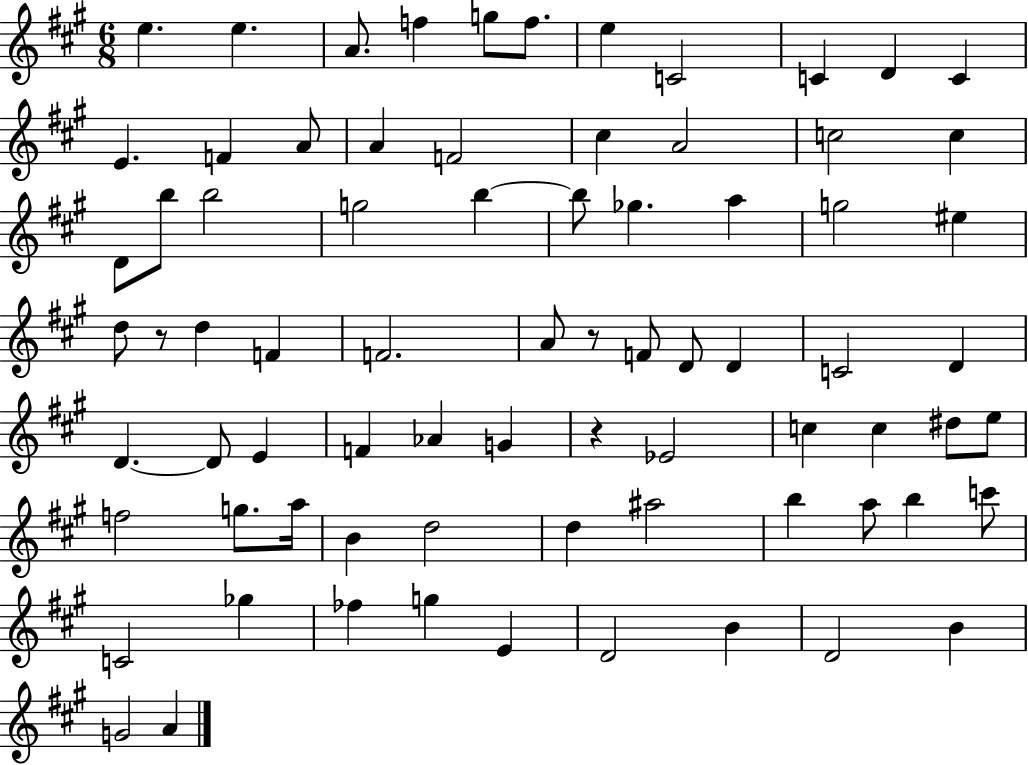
E5/q. E5/q. A4/e. F5/q G5/e F5/e. E5/q C4/h C4/q D4/q C4/q E4/q. F4/q A4/e A4/q F4/h C#5/q A4/h C5/h C5/q D4/e B5/e B5/h G5/h B5/q B5/e Gb5/q. A5/q G5/h E#5/q D5/e R/e D5/q F4/q F4/h. A4/e R/e F4/e D4/e D4/q C4/h D4/q D4/q. D4/e E4/q F4/q Ab4/q G4/q R/q Eb4/h C5/q C5/q D#5/e E5/e F5/h G5/e. A5/s B4/q D5/h D5/q A#5/h B5/q A5/e B5/q C6/e C4/h Gb5/q Fb5/q G5/q E4/q D4/h B4/q D4/h B4/q G4/h A4/q